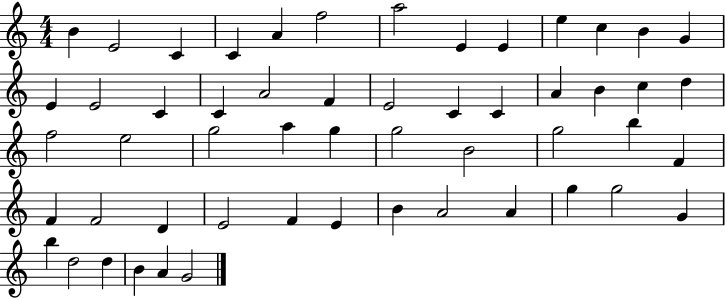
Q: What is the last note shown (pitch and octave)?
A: G4